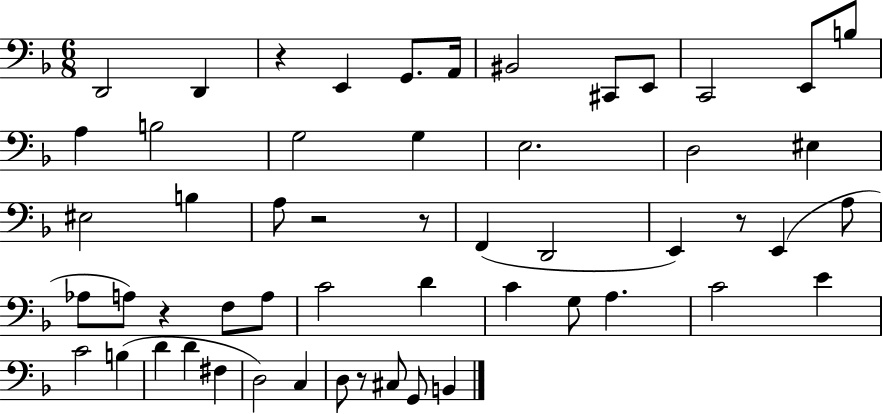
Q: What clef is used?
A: bass